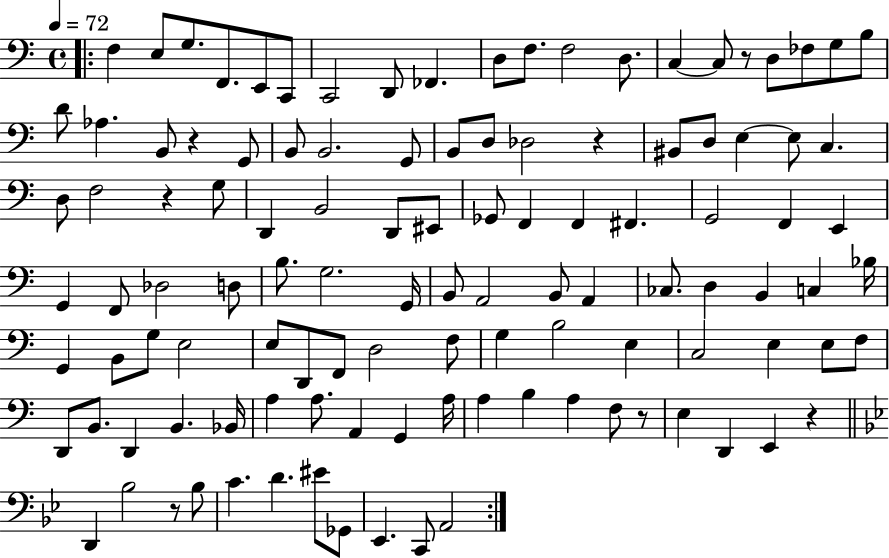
X:1
T:
M:C
L:1/8
Q:1/4=72
K:C clef=bass
|: F,2 E, G,3/2 F,,3/2 E,, C,, | C,,4 D,, _F,,3 | D, F,3/2 F,4 D,3/2 | C,2- C, z D, _F, G, B, |
D _A,3 B,, z2 G,, | B,, B,,6 G,, | B,, D, _D,4 z2 | ^B,, D, E,2- E, C,3 |
D, F,4 z2 G, | D,,2 B,,4 D,, ^E,, | _G,, F,,2 F,,2 ^F,,3 | G,,4 F,,2 E,,2 |
G,,2 F,, _D,4 =D, | B,3/2 G,6 G,,/2 | B,, A,,4 B,, A,,2 | _C,3/2 D,2 B,,2 =C,2 _B,/2 |
G,,2 B,, G, E,4 | E, D,, F,, D,4 F, | G,2 B,4 E,2 | C,4 E,2 E, F, |
D,, B,,3/2 D,,2 B,,3 _B,,/2 | A,2 A,3/2 A,,2 G,,2 A,/2 | A,2 B,2 A,2 F, z | E,2 D,,2 E,,2 z2 ||
K:Bb clef=bass
D,,2 B,4 z B, | C3 D3 ^E _G,, | E,,3 C,, A,,4 :|